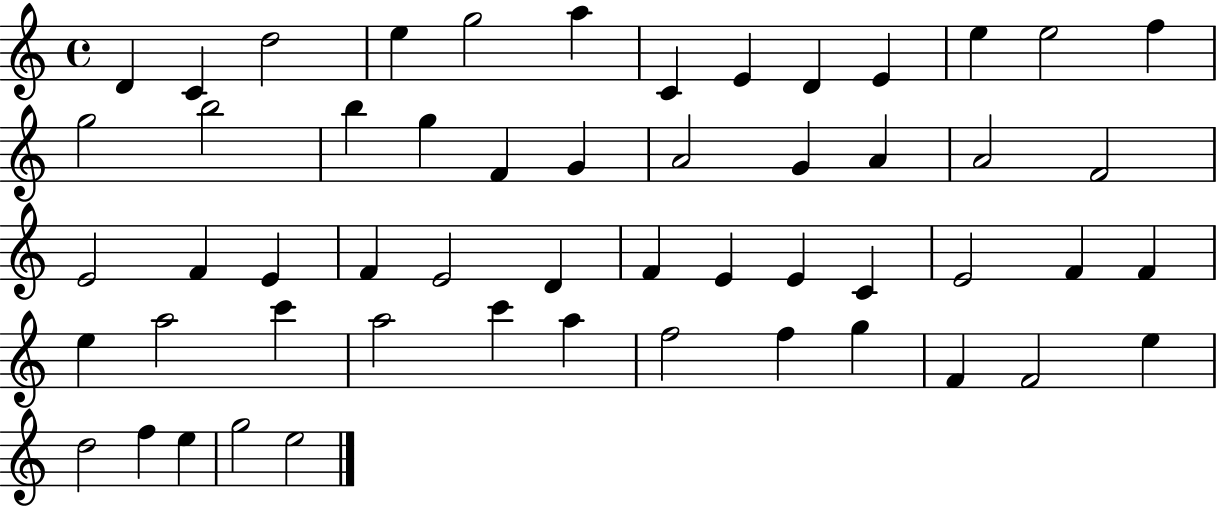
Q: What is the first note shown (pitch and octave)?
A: D4